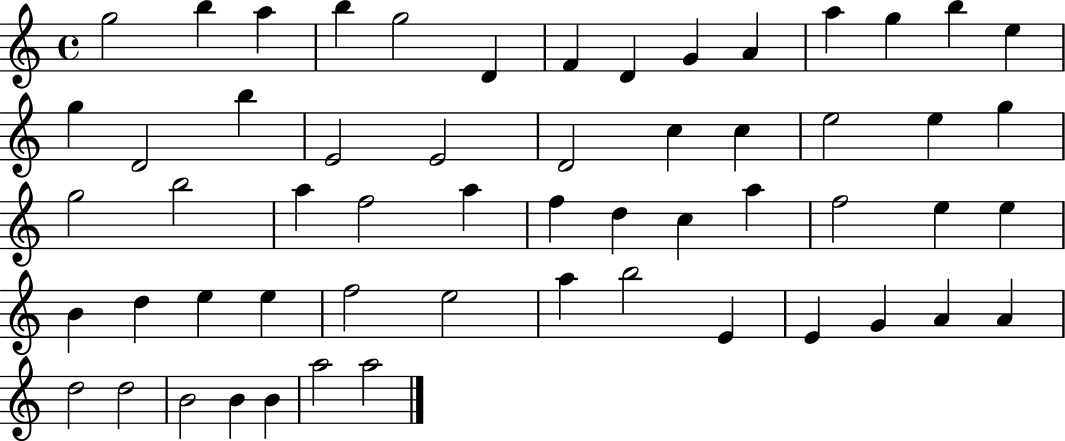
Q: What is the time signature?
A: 4/4